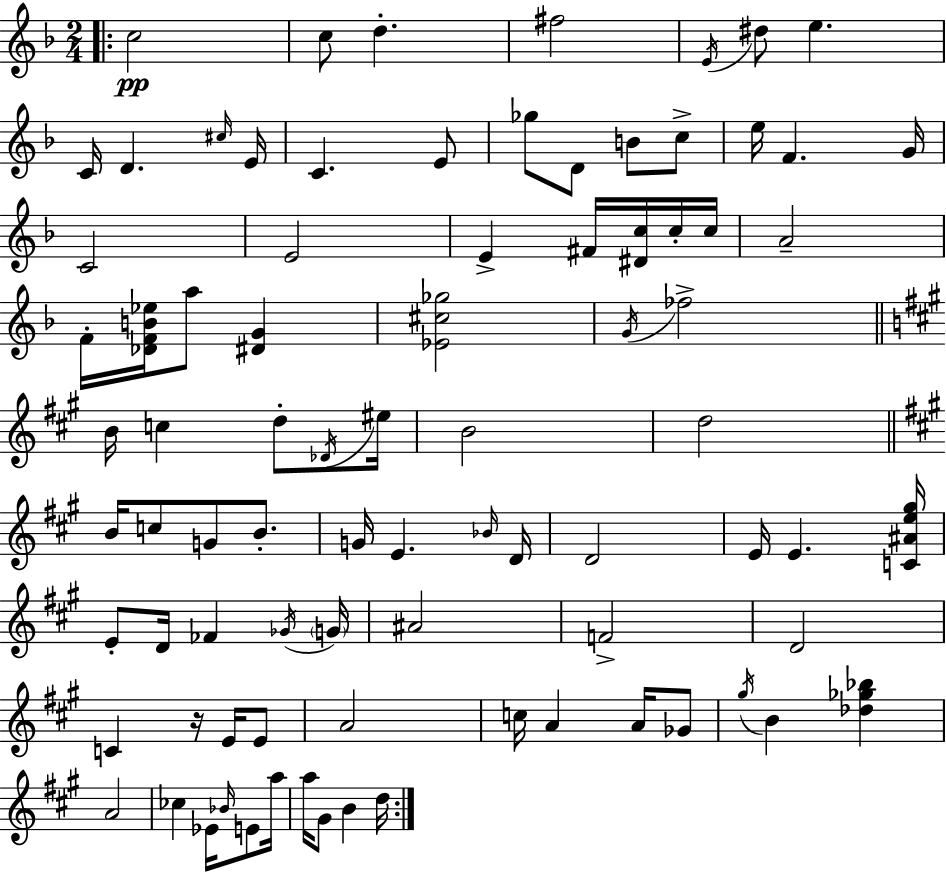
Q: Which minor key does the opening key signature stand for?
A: D minor